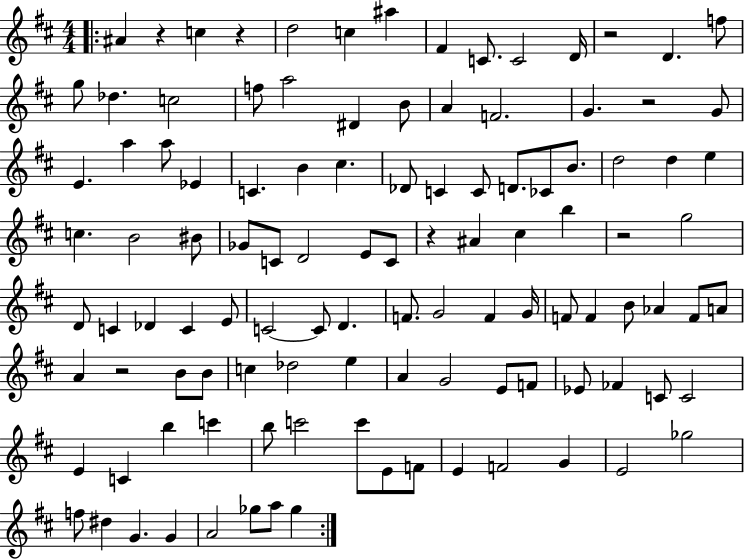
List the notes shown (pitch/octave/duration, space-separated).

A#4/q R/q C5/q R/q D5/h C5/q A#5/q F#4/q C4/e. C4/h D4/s R/h D4/q. F5/e G5/e Db5/q. C5/h F5/e A5/h D#4/q B4/e A4/q F4/h. G4/q. R/h G4/e E4/q. A5/q A5/e Eb4/q C4/q. B4/q C#5/q. Db4/e C4/q C4/e D4/e. Cb4/e B4/e. D5/h D5/q E5/q C5/q. B4/h B#4/e Gb4/e C4/e D4/h E4/e C4/e R/q A#4/q C#5/q B5/q R/h G5/h D4/e C4/q Db4/q C4/q E4/e C4/h C4/e D4/q. F4/e. G4/h F4/q G4/s F4/e F4/q B4/e Ab4/q F4/e A4/e A4/q R/h B4/e B4/e C5/q Db5/h E5/q A4/q G4/h E4/e F4/e Eb4/e Fb4/q C4/e C4/h E4/q C4/q B5/q C6/q B5/e C6/h C6/e E4/e F4/e E4/q F4/h G4/q E4/h Gb5/h F5/e D#5/q G4/q. G4/q A4/h Gb5/e A5/e Gb5/q